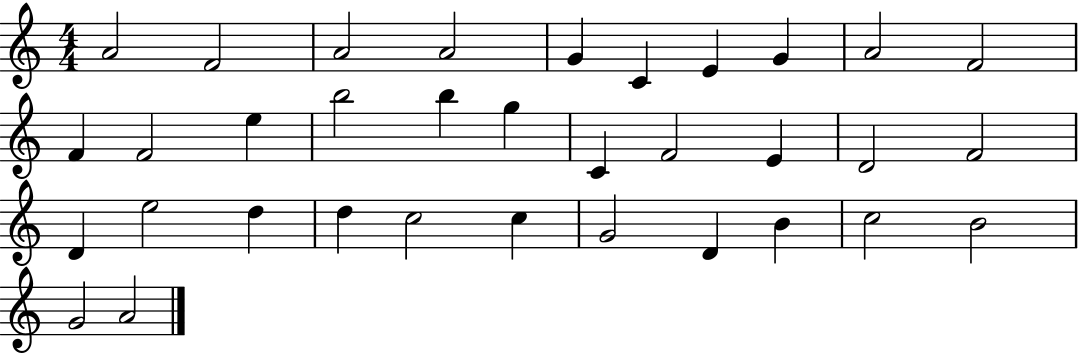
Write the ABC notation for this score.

X:1
T:
M:4/4
L:1/8
K:C
A4 F4 | A4 A4 | G2 C2 E2 G2 | A4 F4 |
F2 F4 e2 | b4 b2 g2 | C2 F4 E2 | D4 F4 |
D2 e4 d2 | d2 c4 c2 | G4 D2 B2 | c4 B4 |
G4 A4 |]